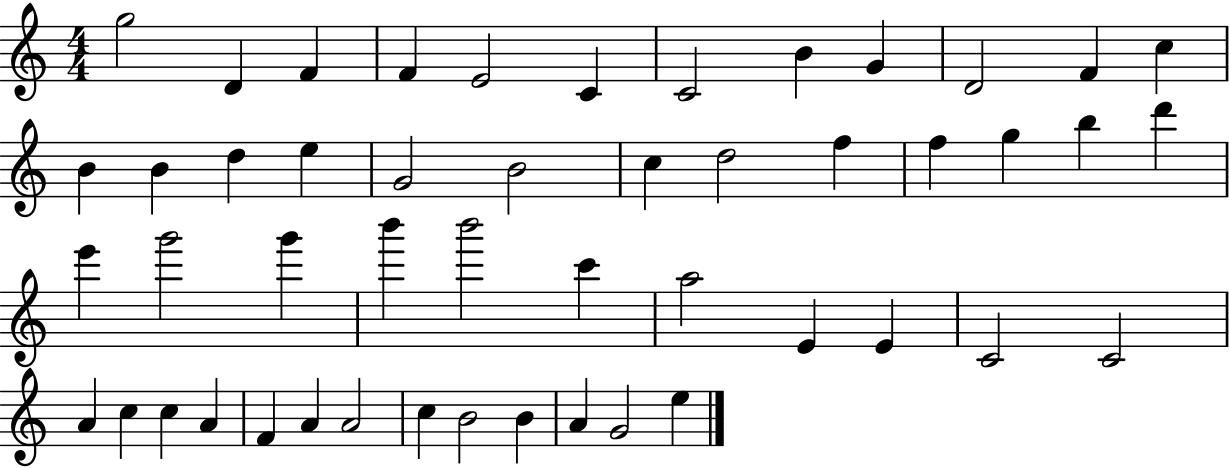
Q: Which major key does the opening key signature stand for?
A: C major